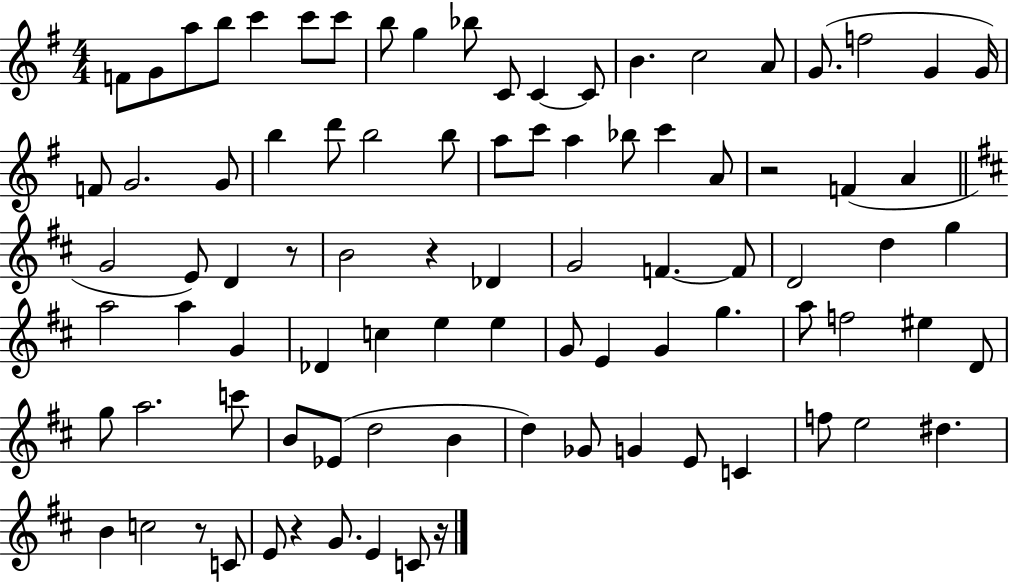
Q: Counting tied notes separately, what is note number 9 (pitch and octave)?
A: G5